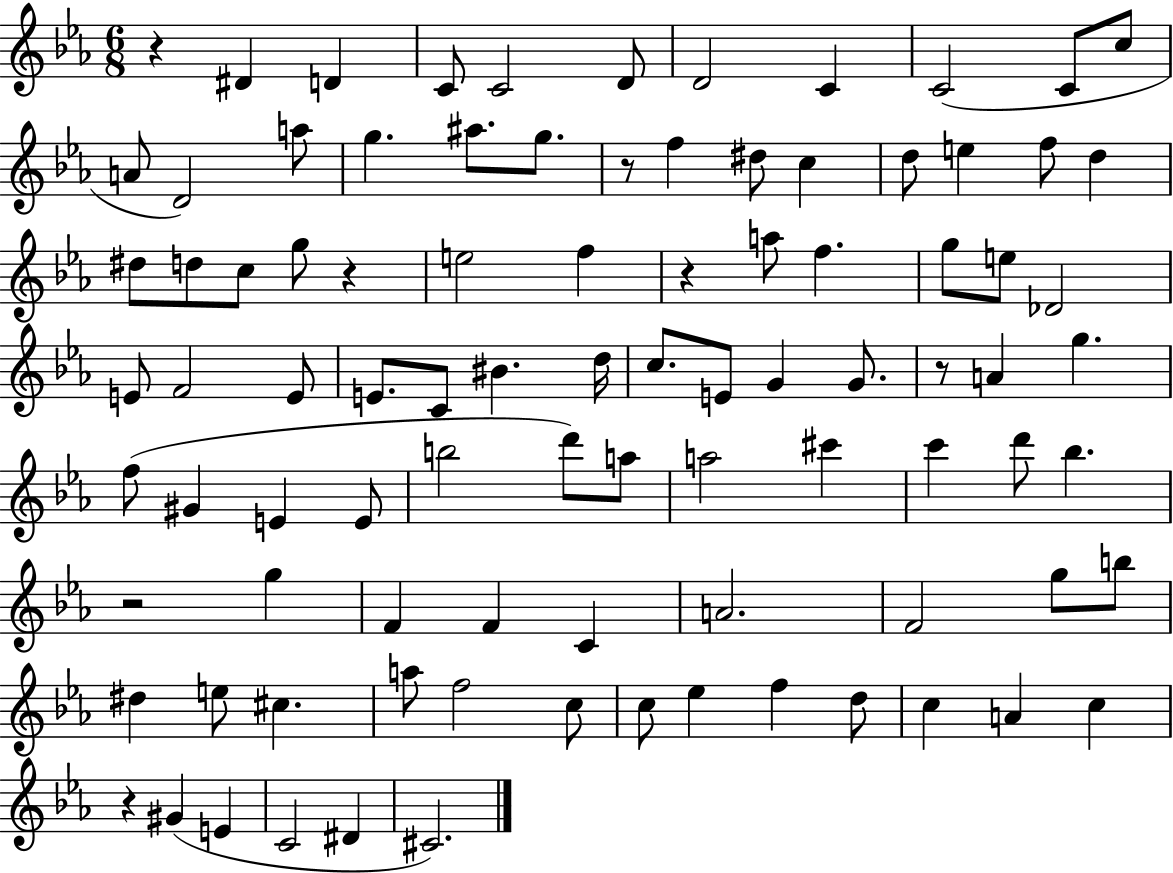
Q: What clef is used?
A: treble